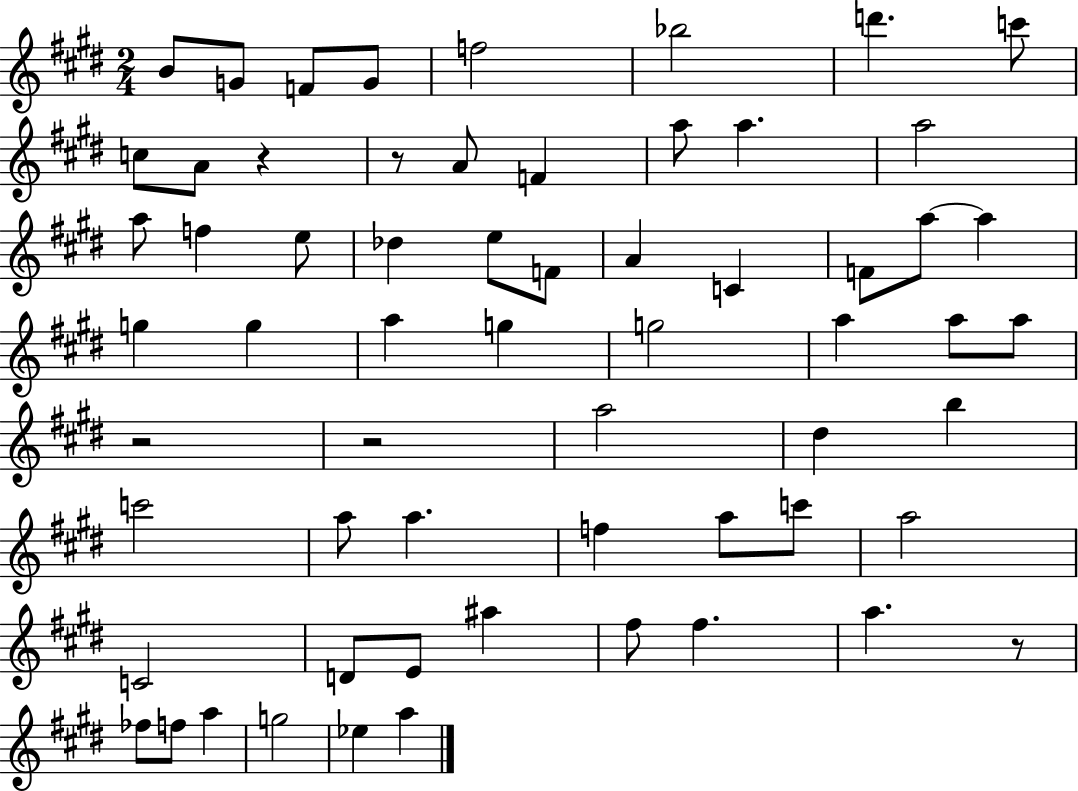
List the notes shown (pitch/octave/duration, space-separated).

B4/e G4/e F4/e G4/e F5/h Bb5/h D6/q. C6/e C5/e A4/e R/q R/e A4/e F4/q A5/e A5/q. A5/h A5/e F5/q E5/e Db5/q E5/e F4/e A4/q C4/q F4/e A5/e A5/q G5/q G5/q A5/q G5/q G5/h A5/q A5/e A5/e R/h R/h A5/h D#5/q B5/q C6/h A5/e A5/q. F5/q A5/e C6/e A5/h C4/h D4/e E4/e A#5/q F#5/e F#5/q. A5/q. R/e Fb5/e F5/e A5/q G5/h Eb5/q A5/q